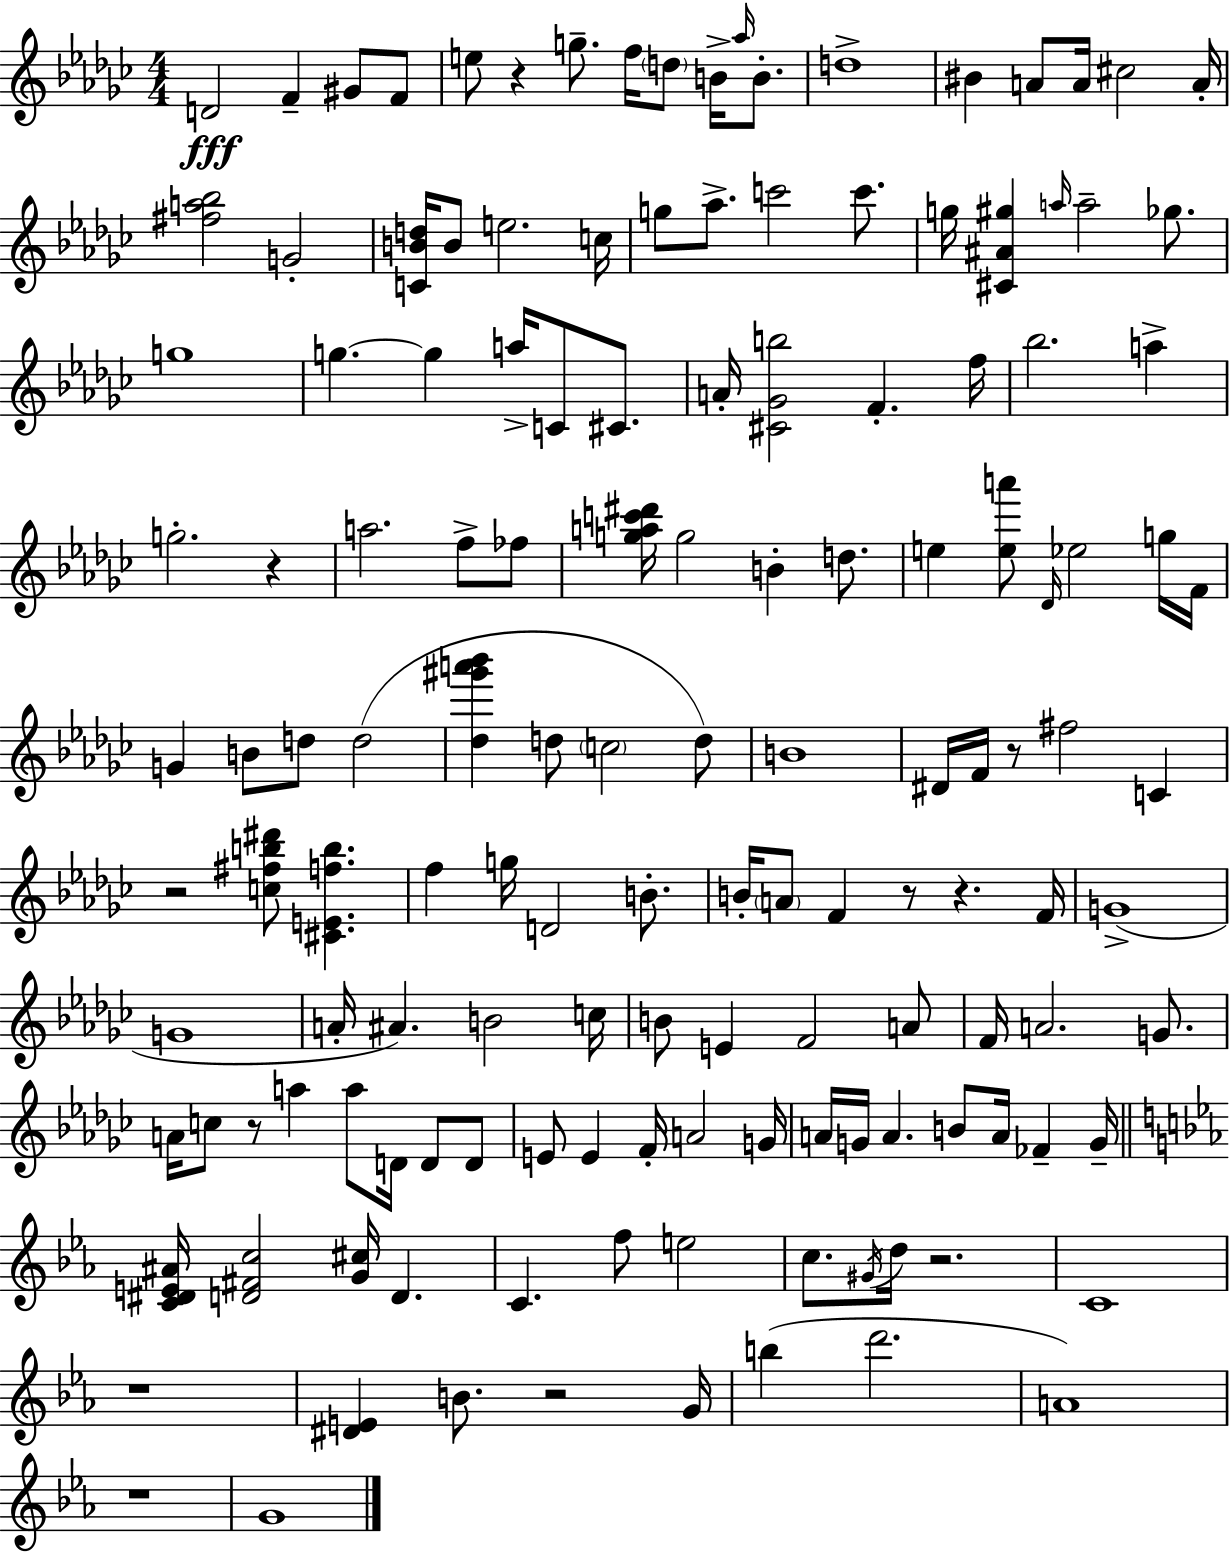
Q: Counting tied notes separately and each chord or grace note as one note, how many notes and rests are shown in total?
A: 142